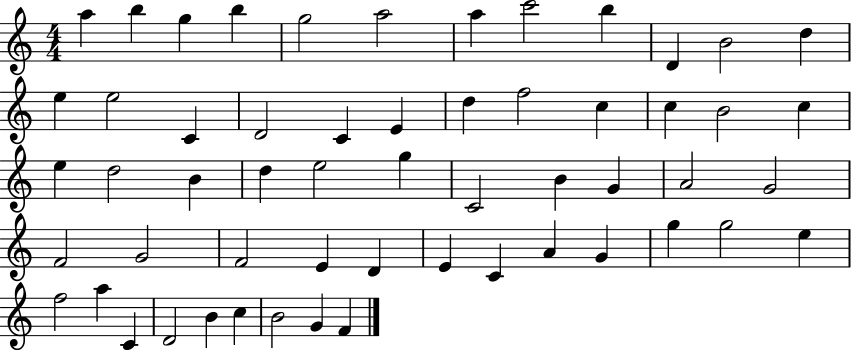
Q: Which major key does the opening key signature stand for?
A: C major